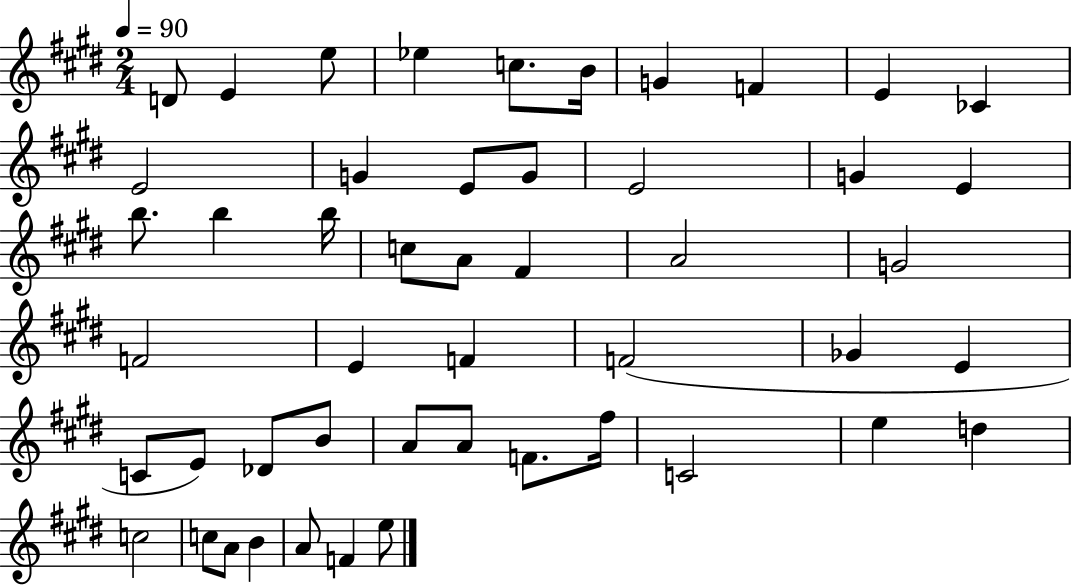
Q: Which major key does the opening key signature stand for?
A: E major